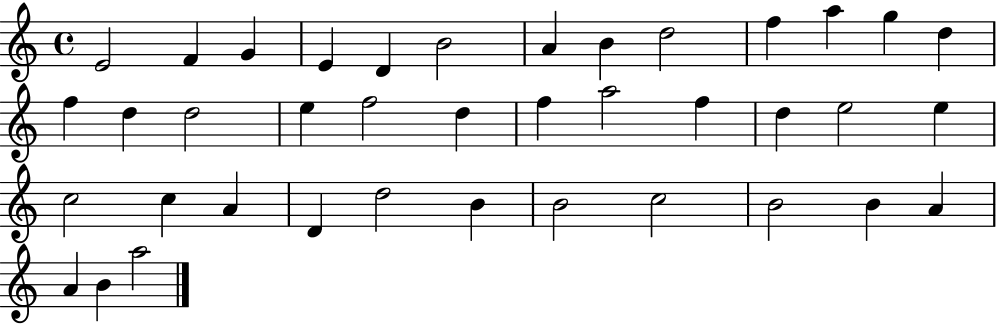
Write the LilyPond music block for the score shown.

{
  \clef treble
  \time 4/4
  \defaultTimeSignature
  \key c \major
  e'2 f'4 g'4 | e'4 d'4 b'2 | a'4 b'4 d''2 | f''4 a''4 g''4 d''4 | \break f''4 d''4 d''2 | e''4 f''2 d''4 | f''4 a''2 f''4 | d''4 e''2 e''4 | \break c''2 c''4 a'4 | d'4 d''2 b'4 | b'2 c''2 | b'2 b'4 a'4 | \break a'4 b'4 a''2 | \bar "|."
}